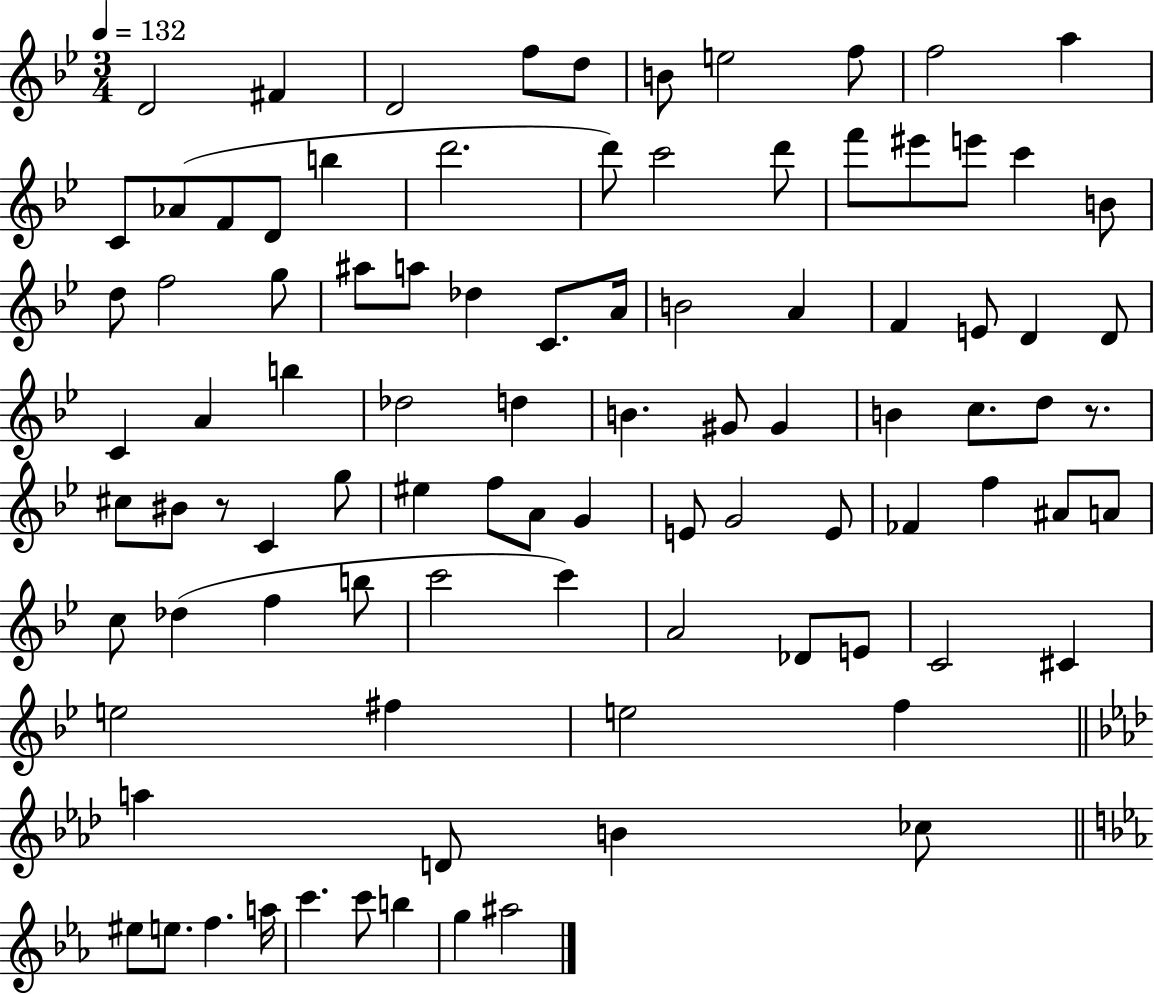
{
  \clef treble
  \numericTimeSignature
  \time 3/4
  \key bes \major
  \tempo 4 = 132
  d'2 fis'4 | d'2 f''8 d''8 | b'8 e''2 f''8 | f''2 a''4 | \break c'8 aes'8( f'8 d'8 b''4 | d'''2. | d'''8) c'''2 d'''8 | f'''8 eis'''8 e'''8 c'''4 b'8 | \break d''8 f''2 g''8 | ais''8 a''8 des''4 c'8. a'16 | b'2 a'4 | f'4 e'8 d'4 d'8 | \break c'4 a'4 b''4 | des''2 d''4 | b'4. gis'8 gis'4 | b'4 c''8. d''8 r8. | \break cis''8 bis'8 r8 c'4 g''8 | eis''4 f''8 a'8 g'4 | e'8 g'2 e'8 | fes'4 f''4 ais'8 a'8 | \break c''8 des''4( f''4 b''8 | c'''2 c'''4) | a'2 des'8 e'8 | c'2 cis'4 | \break e''2 fis''4 | e''2 f''4 | \bar "||" \break \key aes \major a''4 d'8 b'4 ces''8 | \bar "||" \break \key ees \major eis''8 e''8. f''4. a''16 | c'''4. c'''8 b''4 | g''4 ais''2 | \bar "|."
}